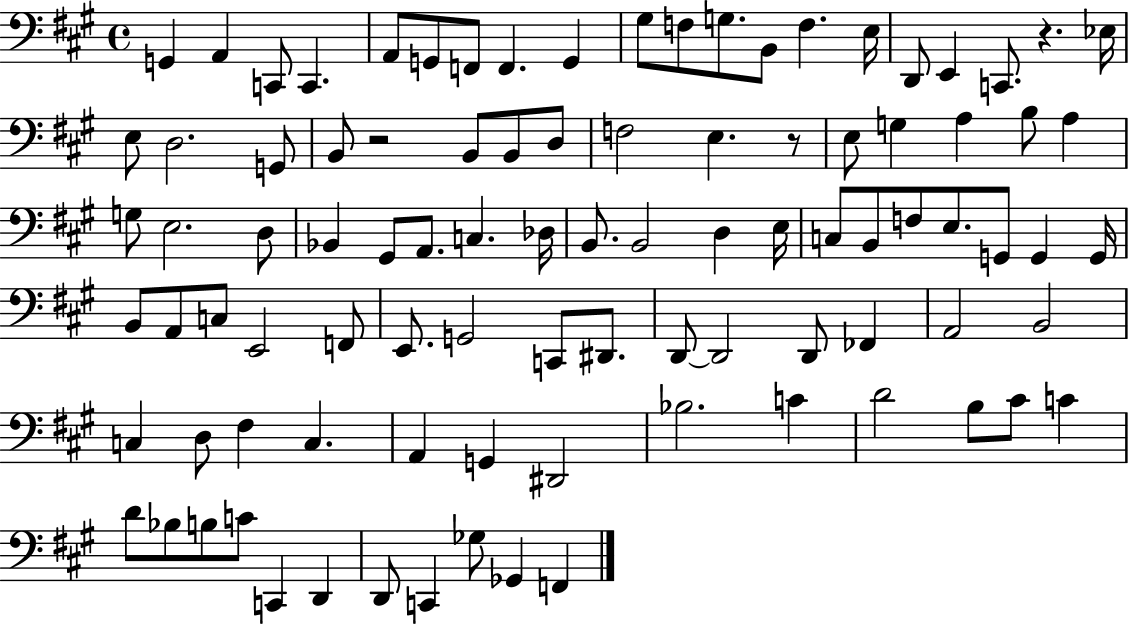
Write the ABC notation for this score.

X:1
T:
M:C
L:1/8
K:A clef=bass
=G,,2 A,,2 =C,, =C,,3 | A,, =G,, =F,, =F,,3 =G,,2 | G, =F, =G,3/2 B,, =F,3 E,/2 | D,, E,,2 =C,,3/2 z3 _E,/2 |
E, D,6 =G,, | B,, z4 B,, B,, D, | =F,4 E,3 z | E, =G,2 A,2 B, A,2 |
=G, E,6 D, | _B,,2 G,, A,,3/2 =C,3 _D,/2 | B,,3/2 B,,4 D,2 E,/2 | =C, B,, =F, E,3/2 =G,, =G,,2 =G,,/2 |
B,, A,, =C, E,,4 =F,, | E,,3/2 =G,,4 =C,, ^D,,3/2 | D,,- D,,4 D,, _F,,2 | A,,4 B,,4 |
=C,2 D, F,2 =C,3 | A,,2 =G,,2 ^D,,4 | _B,6 =C2 | D4 B, C =C2 |
D _B, =B, =C =C,,2 D,,2 | D,, =C,,2 _G, _G,,2 =F,,2 |]